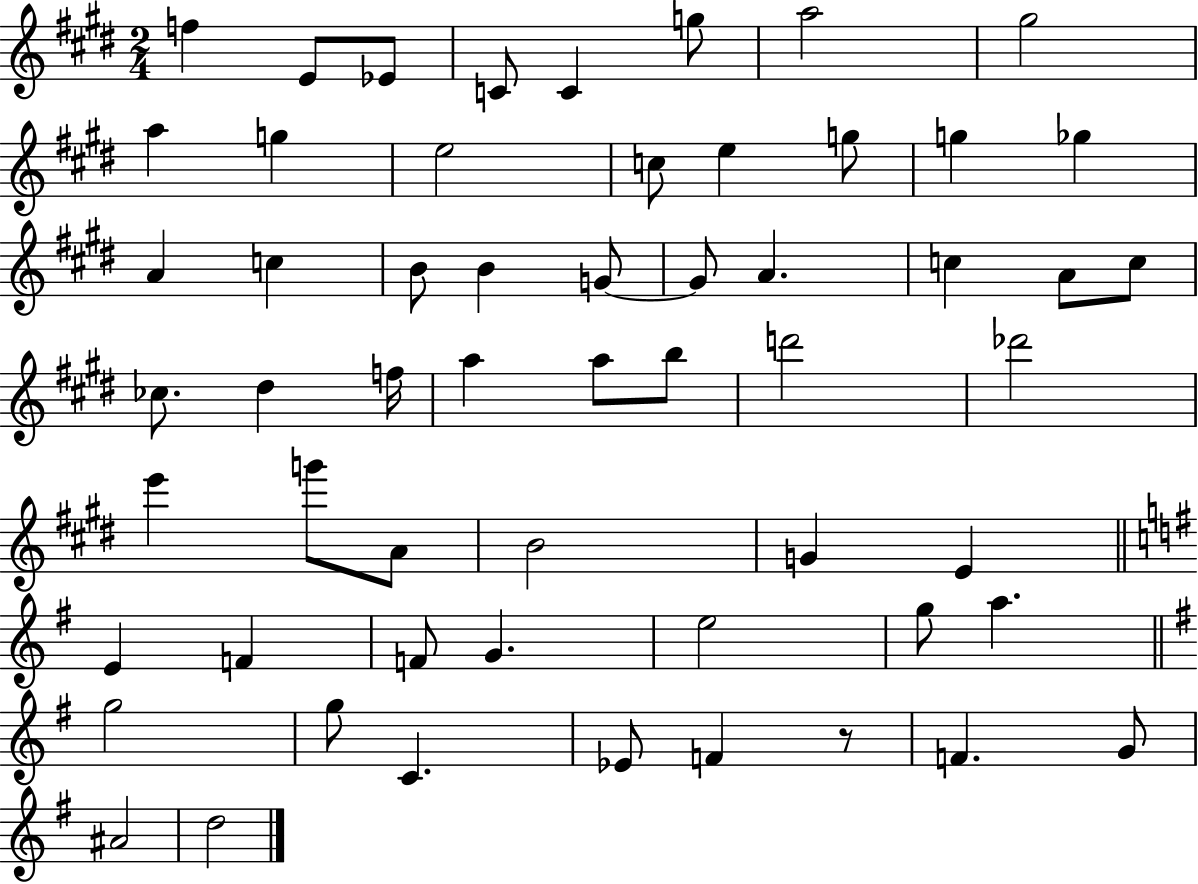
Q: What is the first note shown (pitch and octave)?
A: F5